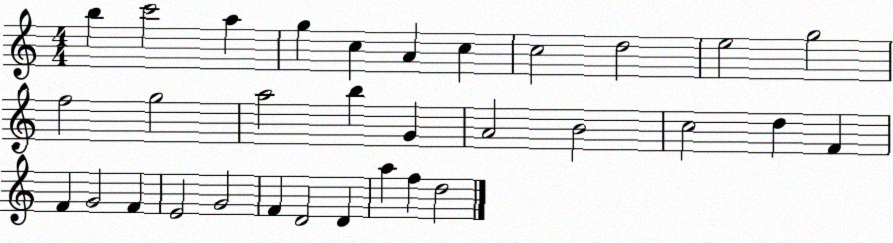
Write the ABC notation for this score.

X:1
T:
M:4/4
L:1/8
K:C
b2 c'4 a2 | g2 c2 A2 c2 | c4 d4 | e4 g4 |
f4 g4 | a4 b2 G2 | A4 B4 | c4 d2 F2 |
F2 G4 F2 | E4 G4 | F2 D4 D2 | a2 f2 d4 |]